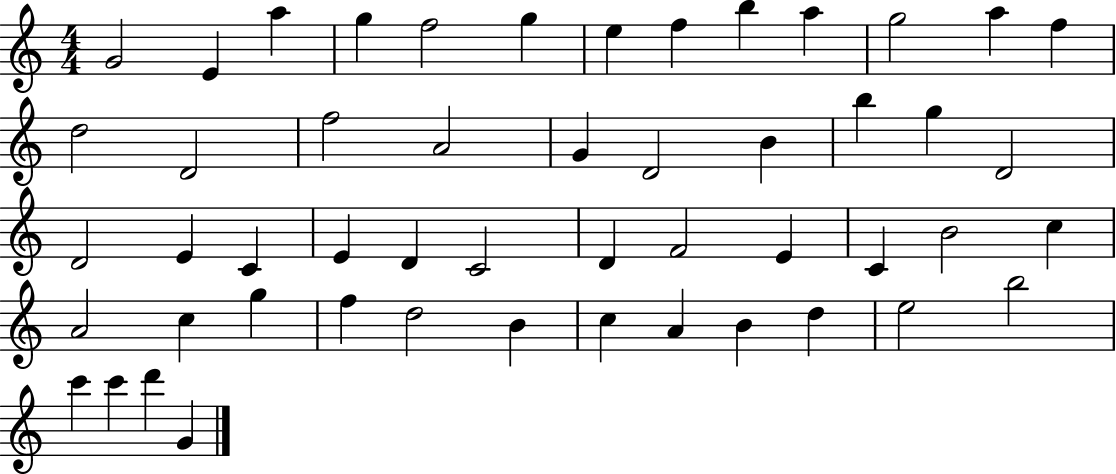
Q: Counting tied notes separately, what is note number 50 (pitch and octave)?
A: D6